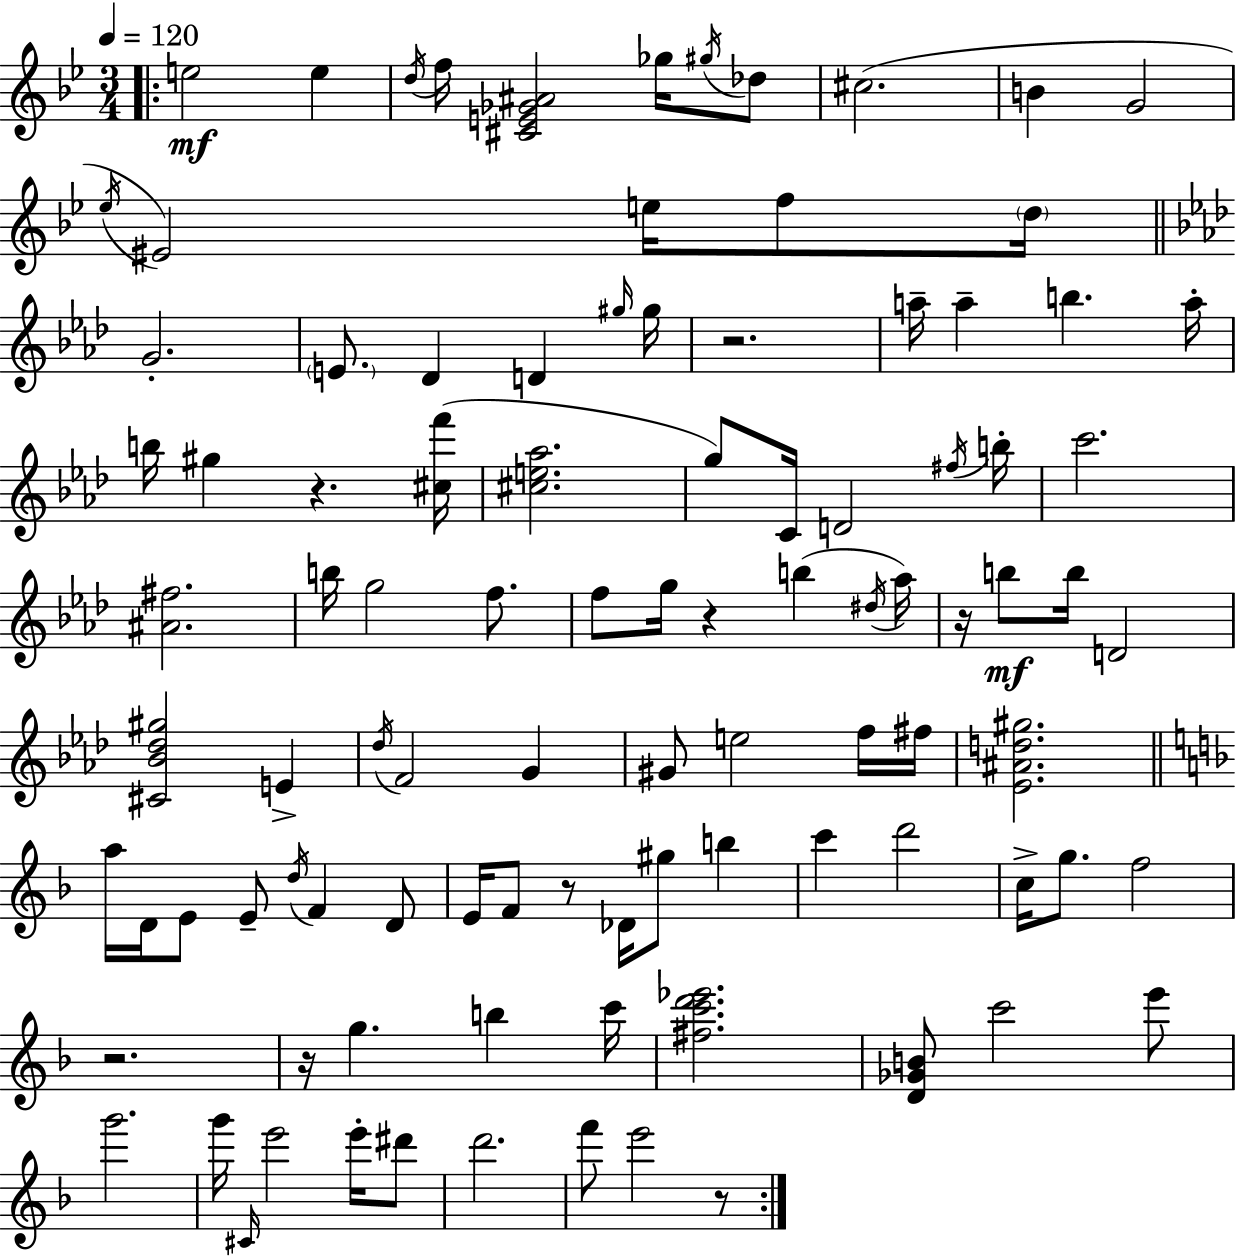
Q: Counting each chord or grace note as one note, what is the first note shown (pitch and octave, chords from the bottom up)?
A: E5